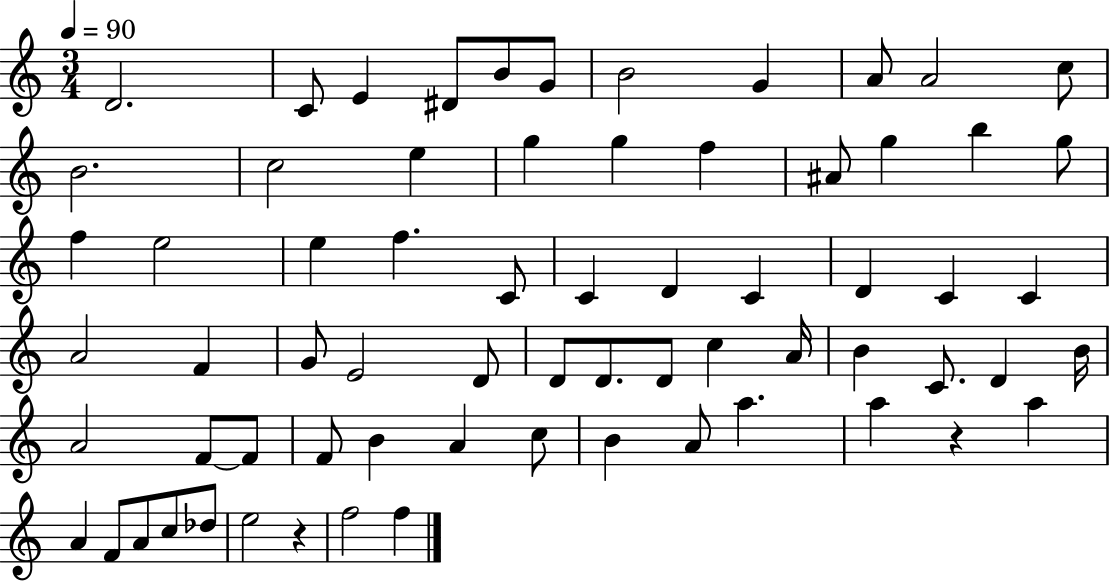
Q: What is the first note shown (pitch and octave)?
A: D4